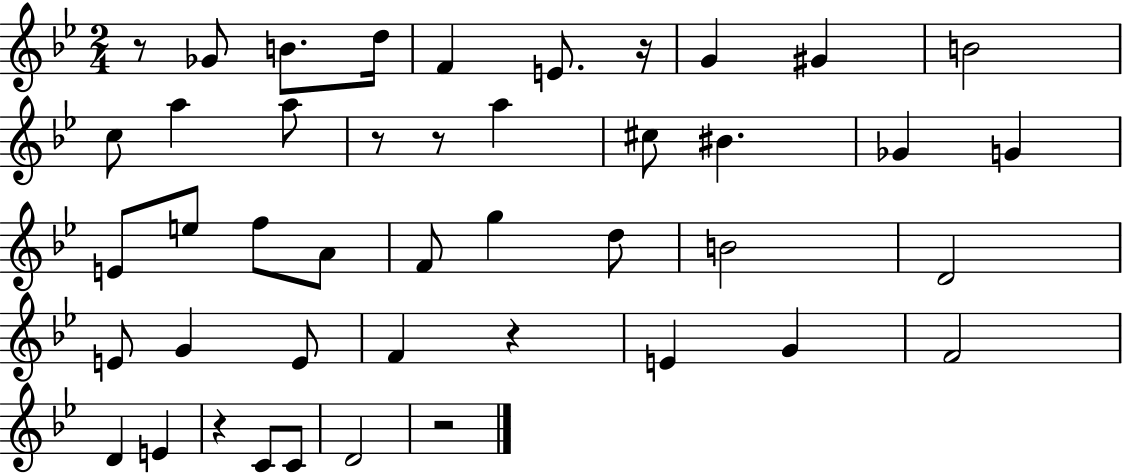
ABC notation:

X:1
T:
M:2/4
L:1/8
K:Bb
z _G =B3/2 d/2 | F2 =E3/2 z/2 | G2 ^G2 | =B4 |
c a2 a | z z a2 | ^c ^B3 | _G2 =G2 |
=E =e f A | F g2 d | =B4 | D4 |
=E G2 =E | F2 z2 | =E2 G2 | F4 |
D2 =E2 | z2 C C | D4 | z4 |]